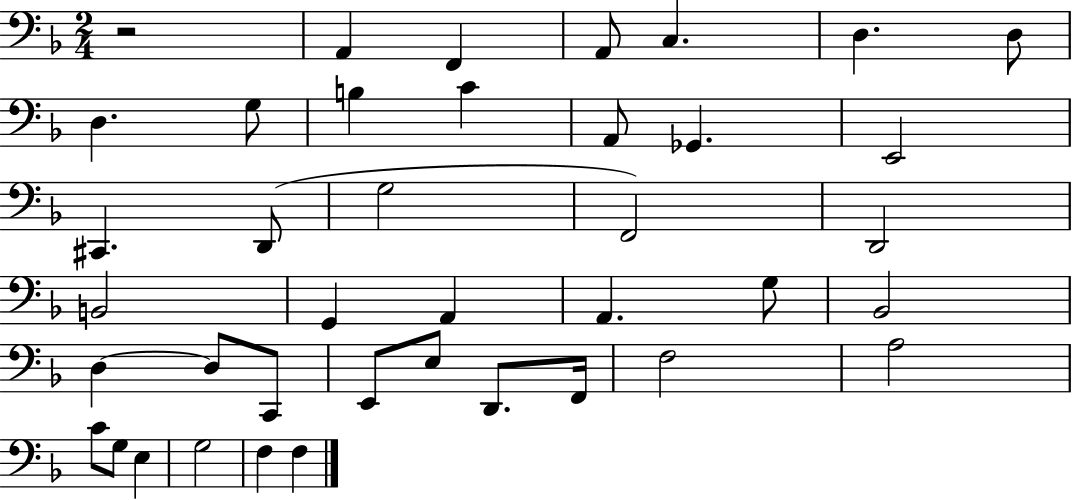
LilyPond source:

{
  \clef bass
  \numericTimeSignature
  \time 2/4
  \key f \major
  r2 | a,4 f,4 | a,8 c4. | d4. d8 | \break d4. g8 | b4 c'4 | a,8 ges,4. | e,2 | \break cis,4. d,8( | g2 | f,2) | d,2 | \break b,2 | g,4 a,4 | a,4. g8 | bes,2 | \break d4~ d8 c,8 | e,8 e8 d,8. f,16 | f2 | a2 | \break c'8 g8 e4 | g2 | f4 f4 | \bar "|."
}